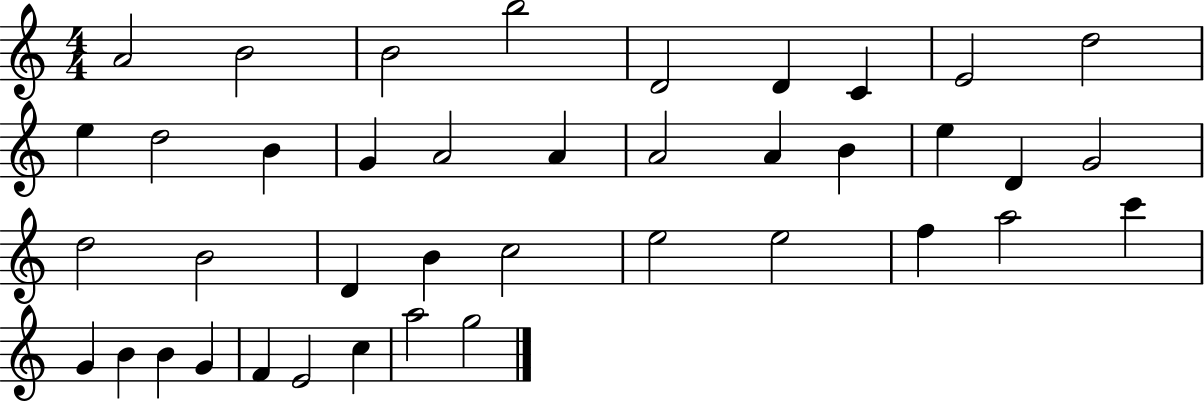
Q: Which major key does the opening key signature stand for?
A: C major